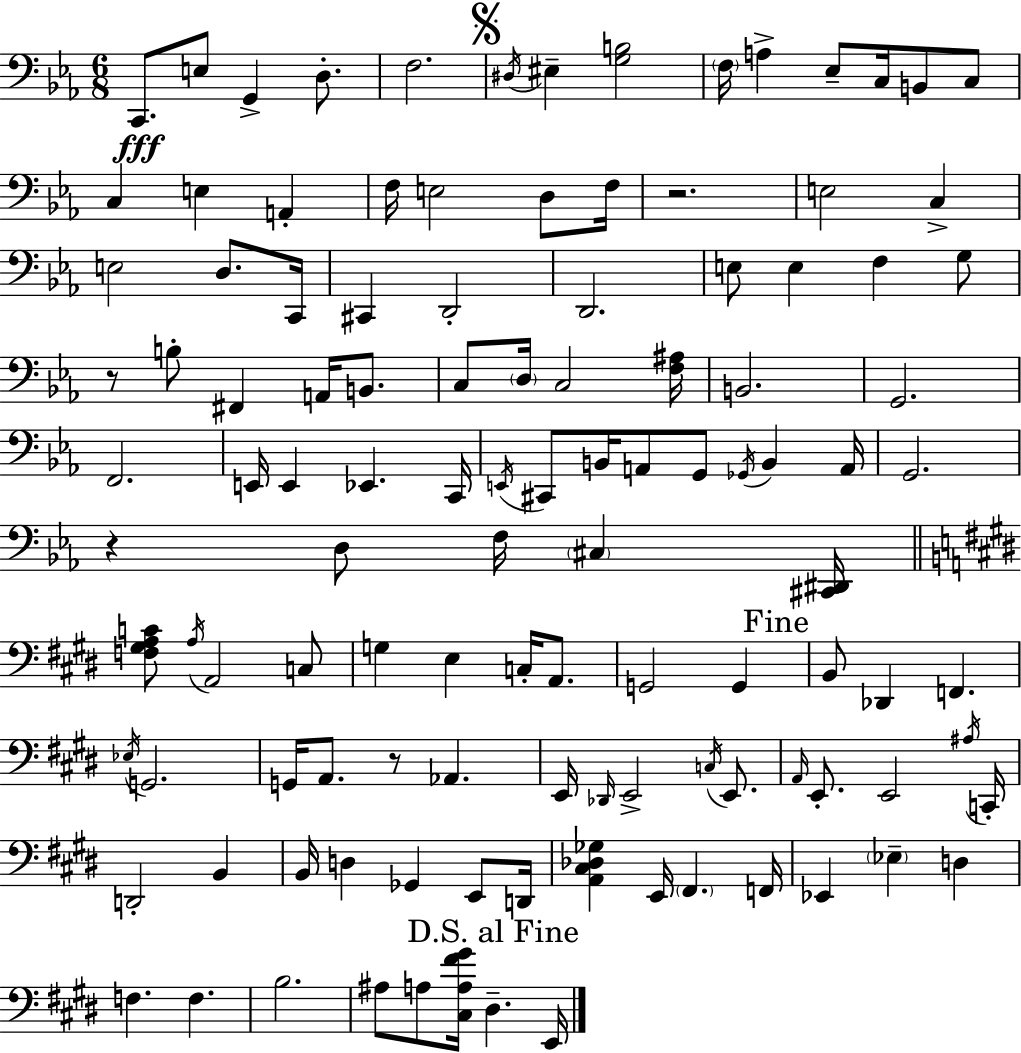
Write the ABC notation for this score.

X:1
T:
M:6/8
L:1/8
K:Eb clef=bass
!fff!C,,3/2 =E, !accent!G,,2 .D,3/2 | F,6 !segno!| {/^D,/2} !tenuto!^E,2 [G,=B,]4 | F,/2 !accent!=A,2 !tenuto!E, C,/2 =B,, C, |
C,2 =E,2 .=A,,2 | F,/2 =E,4 D, F,/2 | z6 | =E,4 !accent!C,2 |
=E,4 D,3/2 C,,/2 | ^C,,2 .D,,4 | D,,6 | =E, =E,2 F,2 G, |
z .=B, ^F,,2 =A,,/2 =B,,3/2 | C, D,/2 C,4 [F,^A,]/2 | =B,,6 | G,,6 |
F,,6 | =E,,/2 =E,,2 _E,,3 C,,/2 | {/=E,,/2} ^C,, =B,,/2 =A,, G,, {/_G,,/2} =B,,2 =A,,/2 | G,,6 |
z2 D, F,/2 ^C,2 [^C,,^D,,]/2 ||
K:E clef=bass
[=F,G,A,=C] {/A,/2} A,,4 =C, | =G,2 E,2 .=C,/2 A,,3/2 | =G,,4 =G,,2 "^Fine"| B,, _D,,2 =F,,3 |
{/_E,/2} =G,,6 | =G,,/2 A,,3/2 z _A,,3 | E,,/2 {_D,,/2} !accent!E,,4 {/=C,/2} E,,3/2 | {A,,/2} .E,,3/2 E,,4 {/^A,/2} .=C,,/2 |
.=D,,4 B,,2 | B,,/2 =D,2 _G,,2 E,, =D,,/2 | [A,,C,_D,_G,]2 E,,/2 F,,3 =F,,/2 | _E,,2 !tenuto!_E,2 =D,2 |
=F,3 =F,3 | B,6 | ^A, =A, [C,=A,FG]/2 !tenuto!D,3 E,,/2 "^D.S. al Fine"|]